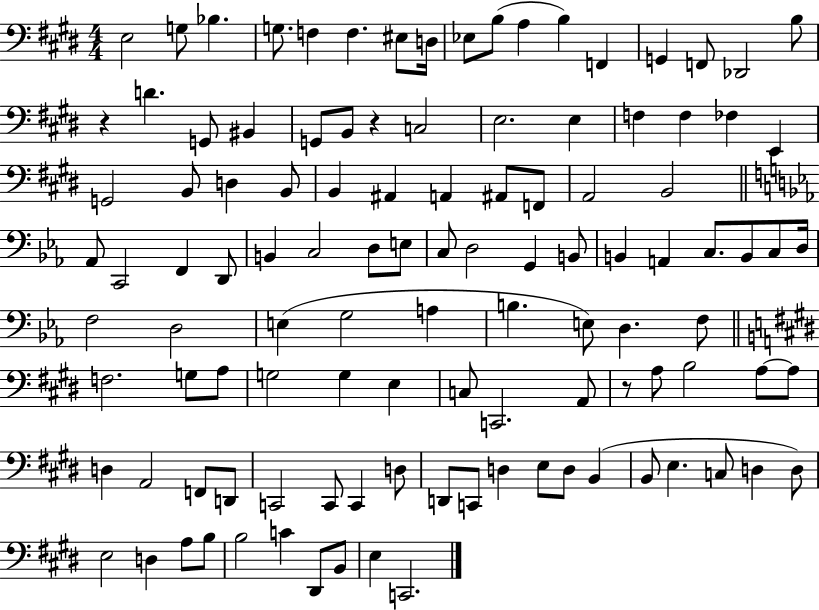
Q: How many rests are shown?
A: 3